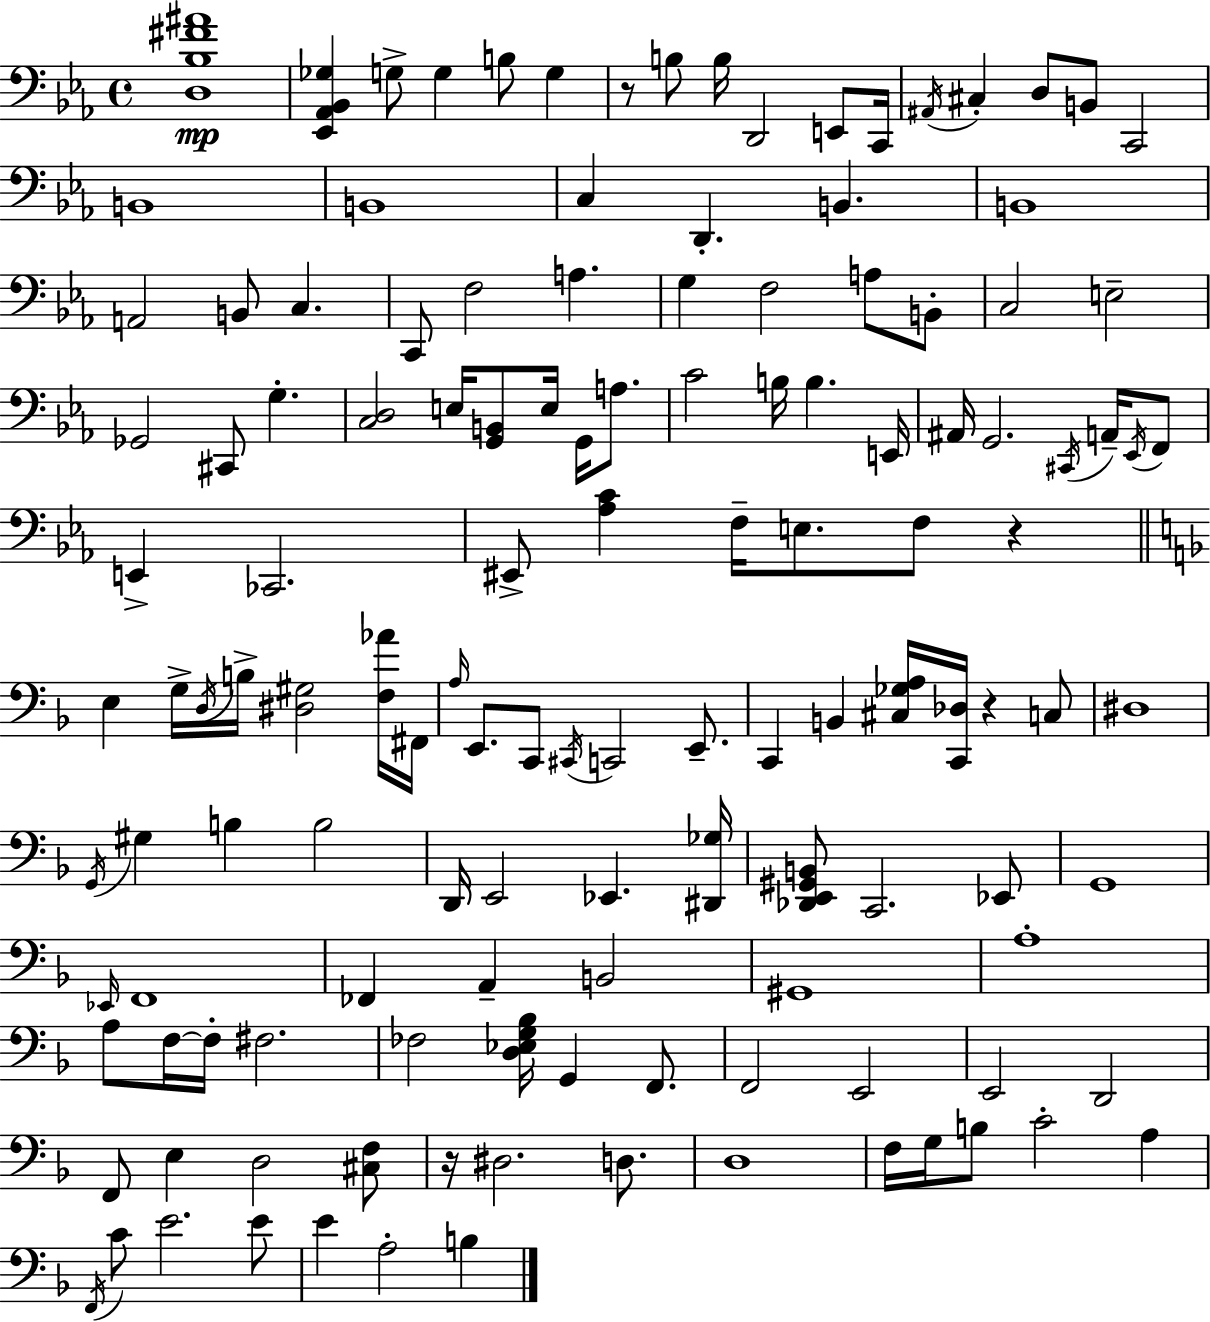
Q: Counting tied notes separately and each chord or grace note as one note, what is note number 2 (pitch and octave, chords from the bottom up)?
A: [Eb2,Ab2,Bb2,Gb3]